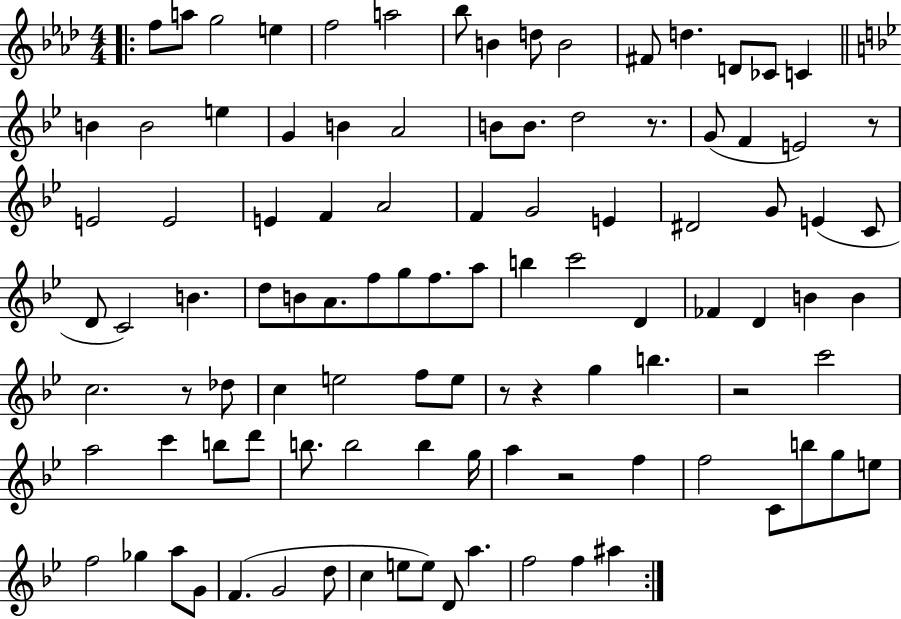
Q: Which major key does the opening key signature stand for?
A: Ab major